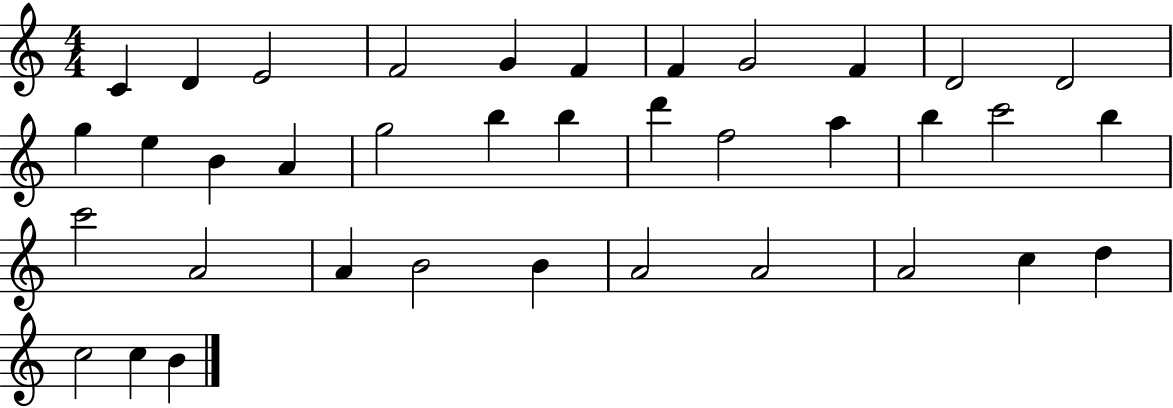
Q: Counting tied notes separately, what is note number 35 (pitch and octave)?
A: C5